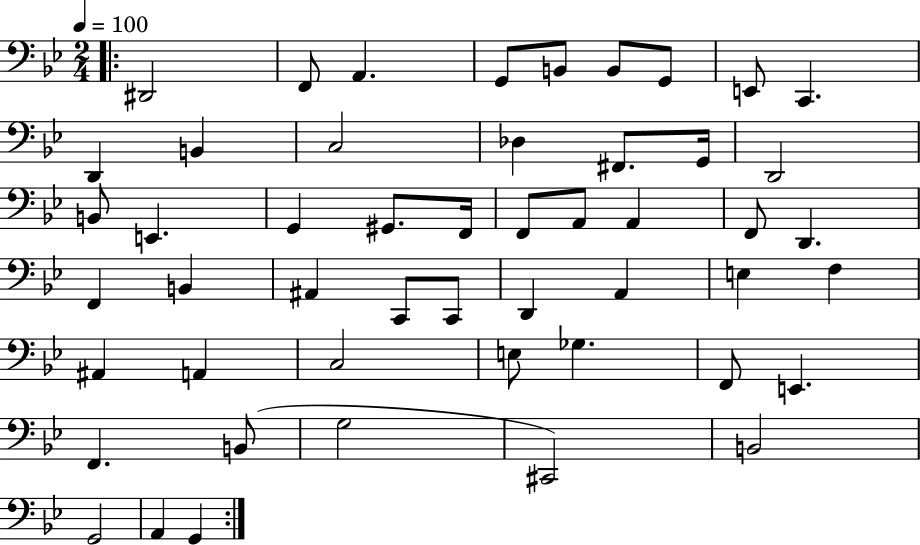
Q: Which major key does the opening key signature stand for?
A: Bb major